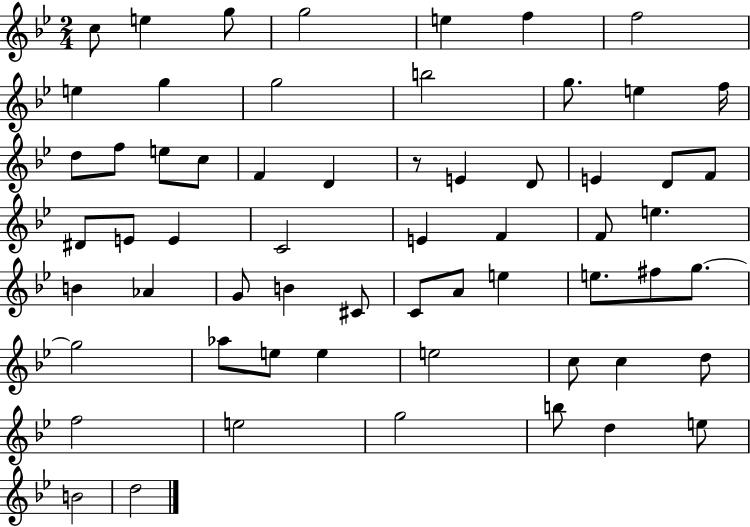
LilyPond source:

{
  \clef treble
  \numericTimeSignature
  \time 2/4
  \key bes \major
  c''8 e''4 g''8 | g''2 | e''4 f''4 | f''2 | \break e''4 g''4 | g''2 | b''2 | g''8. e''4 f''16 | \break d''8 f''8 e''8 c''8 | f'4 d'4 | r8 e'4 d'8 | e'4 d'8 f'8 | \break dis'8 e'8 e'4 | c'2 | e'4 f'4 | f'8 e''4. | \break b'4 aes'4 | g'8 b'4 cis'8 | c'8 a'8 e''4 | e''8. fis''8 g''8.~ | \break g''2 | aes''8 e''8 e''4 | e''2 | c''8 c''4 d''8 | \break f''2 | e''2 | g''2 | b''8 d''4 e''8 | \break b'2 | d''2 | \bar "|."
}